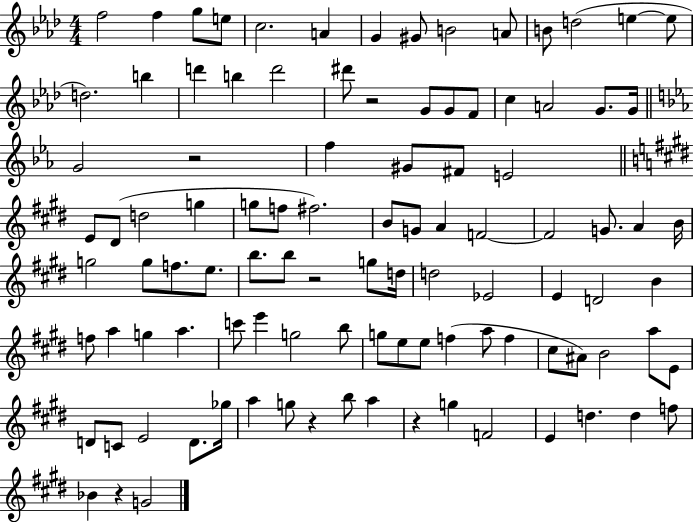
X:1
T:
M:4/4
L:1/8
K:Ab
f4 f2 g =e | c6 =A2 | G2 ^G =B4 =A | =B (=d4 =e2- =e |
=d6) =b2 | =d'2 =b2 =d'4 | ^d' z4 G G F | c2 =A4 G3/2 G/2 ||
K:Cm
G4 z4 | f2 ^G ^F =E4 ||
K:E
E (D =d4 =g2 | =g =f ^f6) | B =G A2 =F4- | =F4 =G3/2 A2 B/2 |
=g4 =g =f3/2 e3/2 | b3/2 b z4 =g =d/2 | =d4 _E4 | E2 =D4 B2 |
=f a2 =g2 a3 | =c' e'2 =g4 b | =g e e (=f2 a =f2 | c ^A) B4 =a E |
=D =C E4 =D3/2 _g/2 | a2 =g z2 b a2 | z2 =g2 =F4 | E2 =d3 =d2 =f |
_B2 z2 =G4 |]